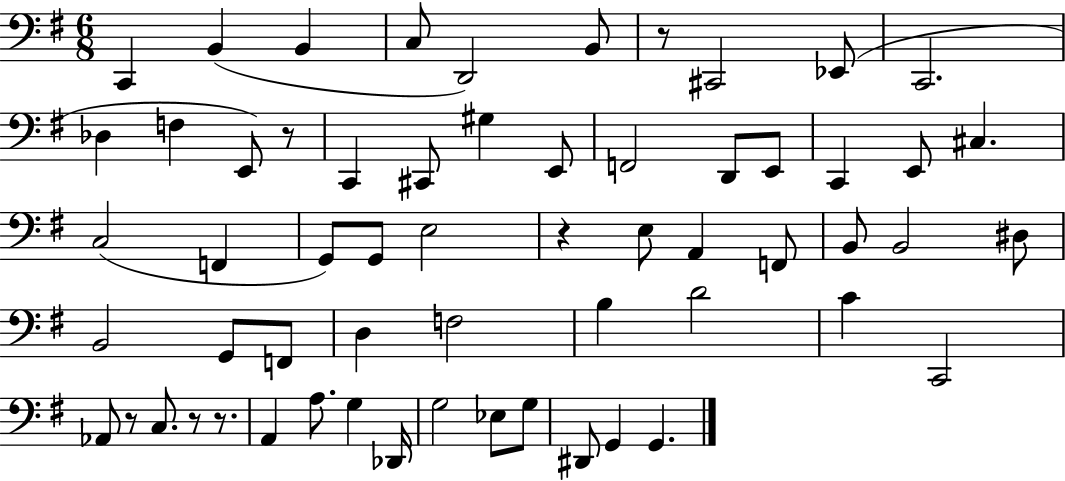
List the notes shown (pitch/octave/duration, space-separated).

C2/q B2/q B2/q C3/e D2/h B2/e R/e C#2/h Eb2/e C2/h. Db3/q F3/q E2/e R/e C2/q C#2/e G#3/q E2/e F2/h D2/e E2/e C2/q E2/e C#3/q. C3/h F2/q G2/e G2/e E3/h R/q E3/e A2/q F2/e B2/e B2/h D#3/e B2/h G2/e F2/e D3/q F3/h B3/q D4/h C4/q C2/h Ab2/e R/e C3/e. R/e R/e. A2/q A3/e. G3/q Db2/s G3/h Eb3/e G3/e D#2/e G2/q G2/q.